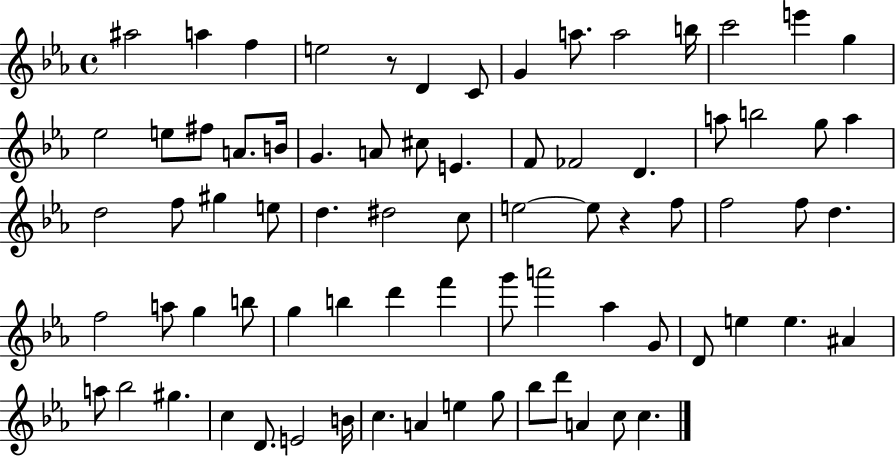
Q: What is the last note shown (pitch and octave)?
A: C5